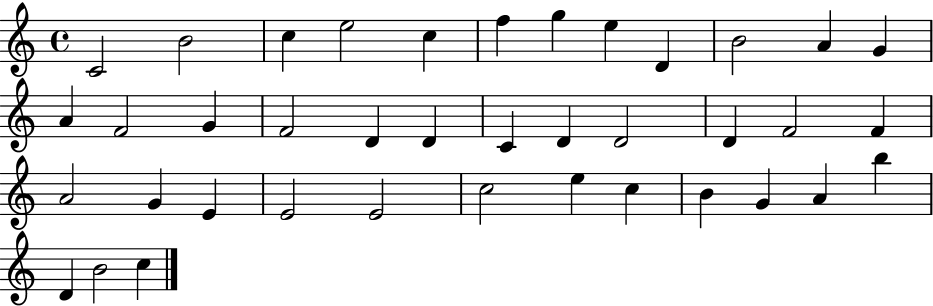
{
  \clef treble
  \time 4/4
  \defaultTimeSignature
  \key c \major
  c'2 b'2 | c''4 e''2 c''4 | f''4 g''4 e''4 d'4 | b'2 a'4 g'4 | \break a'4 f'2 g'4 | f'2 d'4 d'4 | c'4 d'4 d'2 | d'4 f'2 f'4 | \break a'2 g'4 e'4 | e'2 e'2 | c''2 e''4 c''4 | b'4 g'4 a'4 b''4 | \break d'4 b'2 c''4 | \bar "|."
}